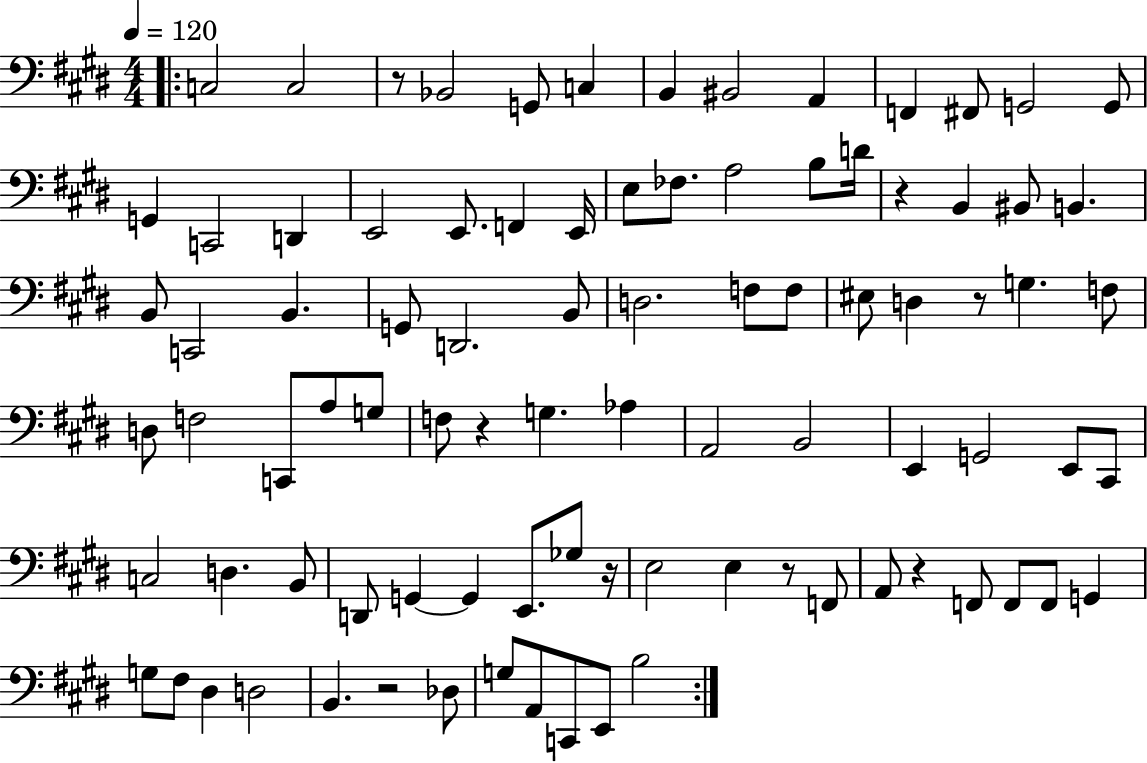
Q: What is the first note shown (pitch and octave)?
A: C3